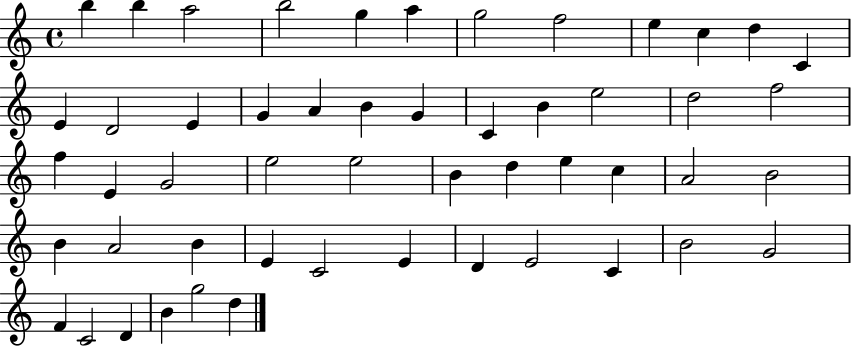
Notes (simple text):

B5/q B5/q A5/h B5/h G5/q A5/q G5/h F5/h E5/q C5/q D5/q C4/q E4/q D4/h E4/q G4/q A4/q B4/q G4/q C4/q B4/q E5/h D5/h F5/h F5/q E4/q G4/h E5/h E5/h B4/q D5/q E5/q C5/q A4/h B4/h B4/q A4/h B4/q E4/q C4/h E4/q D4/q E4/h C4/q B4/h G4/h F4/q C4/h D4/q B4/q G5/h D5/q